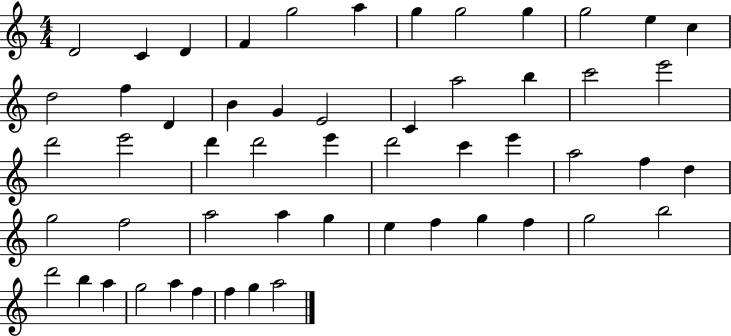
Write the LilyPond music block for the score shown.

{
  \clef treble
  \numericTimeSignature
  \time 4/4
  \key c \major
  d'2 c'4 d'4 | f'4 g''2 a''4 | g''4 g''2 g''4 | g''2 e''4 c''4 | \break d''2 f''4 d'4 | b'4 g'4 e'2 | c'4 a''2 b''4 | c'''2 e'''2 | \break d'''2 e'''2 | d'''4 d'''2 e'''4 | d'''2 c'''4 e'''4 | a''2 f''4 d''4 | \break g''2 f''2 | a''2 a''4 g''4 | e''4 f''4 g''4 f''4 | g''2 b''2 | \break d'''2 b''4 a''4 | g''2 a''4 f''4 | f''4 g''4 a''2 | \bar "|."
}